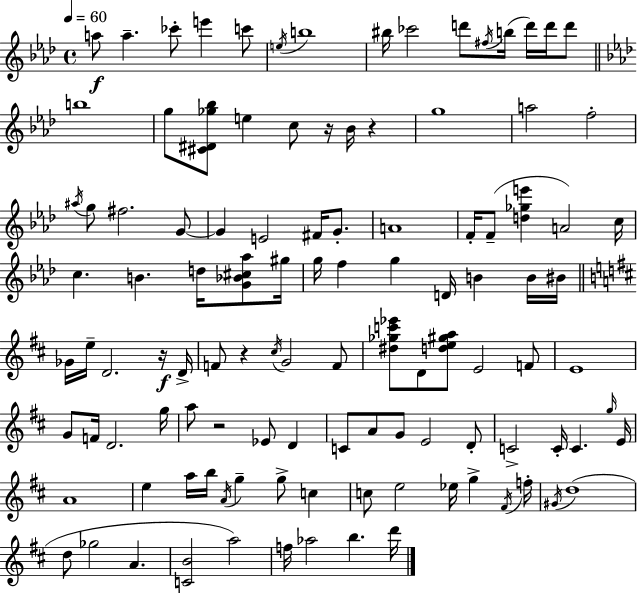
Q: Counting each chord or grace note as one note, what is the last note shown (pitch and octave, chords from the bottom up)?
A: D6